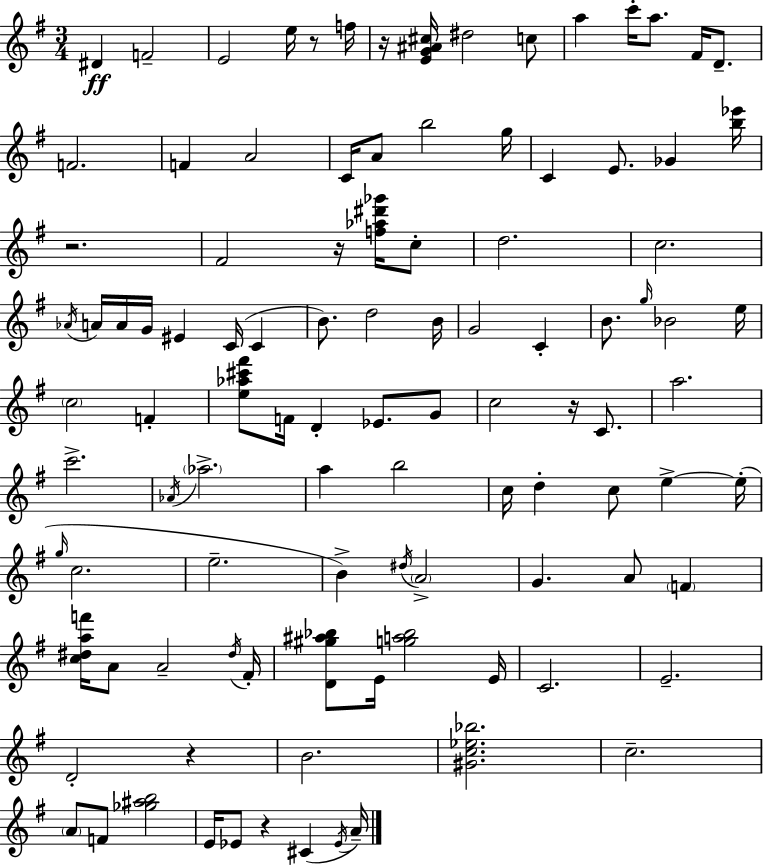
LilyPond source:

{
  \clef treble
  \numericTimeSignature
  \time 3/4
  \key g \major
  dis'4\ff f'2-- | e'2 e''16 r8 f''16 | r16 <e' g' ais' cis''>16 dis''2 c''8 | a''4 c'''16-. a''8. fis'16 d'8.-- | \break f'2. | f'4 a'2 | c'16 a'8 b''2 g''16 | c'4 e'8. ges'4 <b'' ees'''>16 | \break r2. | fis'2 r16 <f'' aes'' dis''' ges'''>16 c''8-. | d''2. | c''2. | \break \acciaccatura { aes'16 } a'16 a'16 g'16 eis'4 c'16( c'4 | b'8.) d''2 b'16 | g'2 c'4-. | b'8. \grace { g''16 } bes'2 e''16 | \break \parenthesize c''2 f'4-. | <e'' aes'' cis''' fis'''>8 f'16 d'4-. ees'8. g'8 | c''2 r16 c'8. | a''2. | \break c'''2.-> | \acciaccatura { aes'16 } \parenthesize aes''2.-> | a''4 b''2 | c''16 d''4-. c''8 e''4->~ e''16-.( | \break \grace { g''16 } c''2. | e''2.-- | b'4->) \acciaccatura { dis''16 } \parenthesize a'2-> | g'4. a'8 \parenthesize f'4 | \break <c'' dis'' a'' f'''>16 a'8 a'2-- \acciaccatura { dis''16 } fis'16-. | <d' gis'' ais'' bes''>8 e'16 <g'' a'' bes''>2 e'16 | c'2. | e'2.-- | \break d'2-. r4 | b'2. | <gis' c'' ees'' bes''>2. | c''2.-- | \break \parenthesize a'8 f'8 <ges'' ais'' b''>2 | e'16 ees'8 r4 cis'4( \acciaccatura { ees'16 } a'16--) | \bar "|."
}